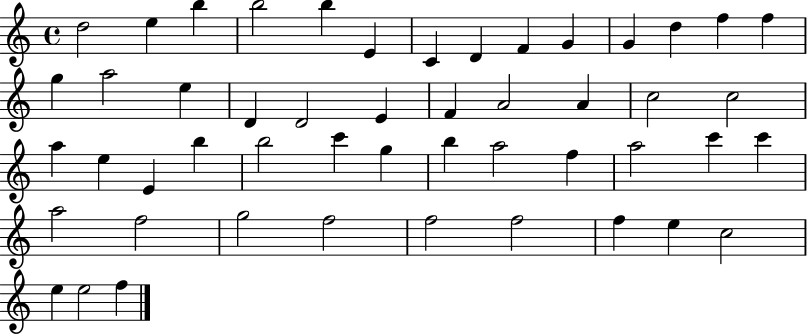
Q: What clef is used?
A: treble